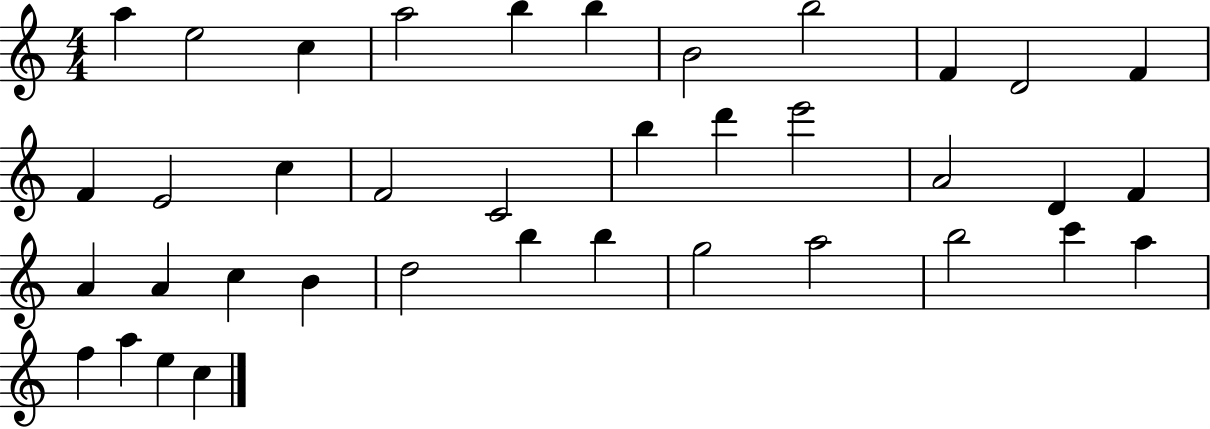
A5/q E5/h C5/q A5/h B5/q B5/q B4/h B5/h F4/q D4/h F4/q F4/q E4/h C5/q F4/h C4/h B5/q D6/q E6/h A4/h D4/q F4/q A4/q A4/q C5/q B4/q D5/h B5/q B5/q G5/h A5/h B5/h C6/q A5/q F5/q A5/q E5/q C5/q